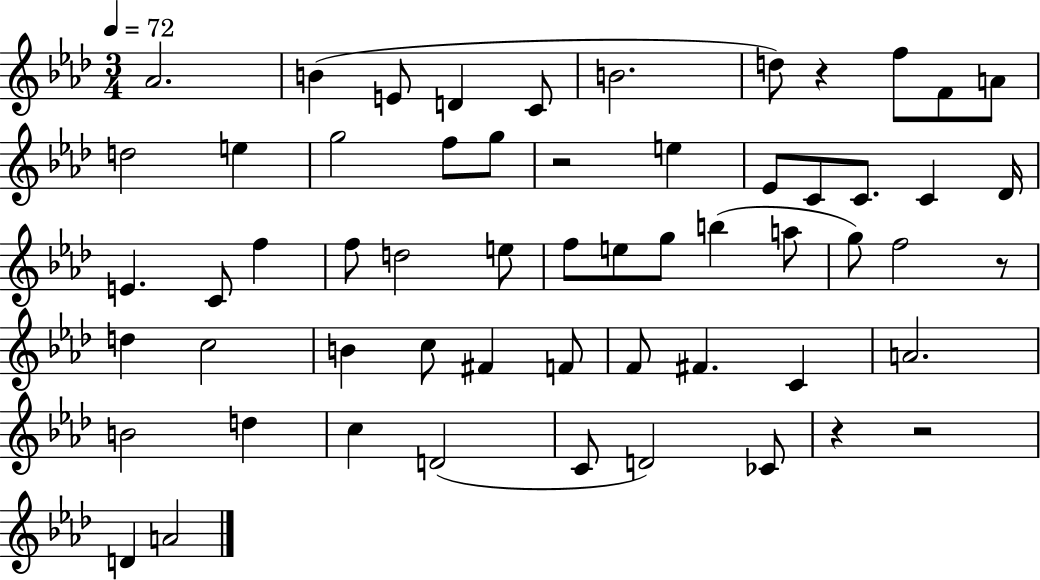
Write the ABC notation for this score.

X:1
T:
M:3/4
L:1/8
Q:1/4=72
K:Ab
A6 | (=B2 =E =D2 C | =B6 | =d) z2 f F =A |
=d4 =e2 | g4 f g | z4 =e2 | E C C3/2 C2 D/2 |
=E3 C f2 | f =d4 =e | f =e g (=b2 =a | g) f4 z |
=d2 c4 | =B2 c ^F2 =F | F ^F3 C2 | =A6 |
=B4 =d2 | c2 (=D4 | C =D4) _C | z2 z4 |
=D2 =A4 |]